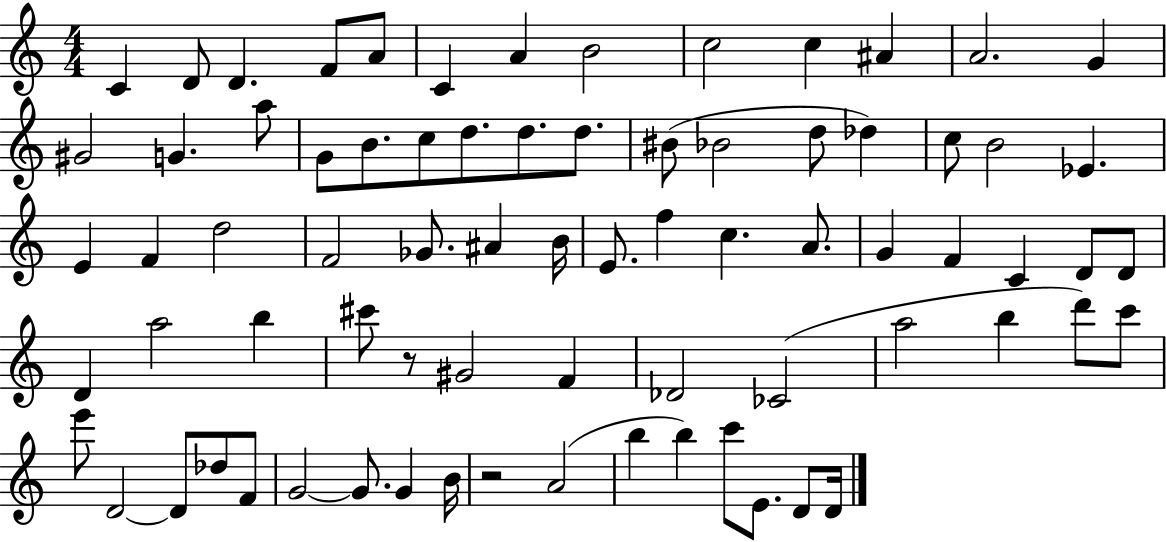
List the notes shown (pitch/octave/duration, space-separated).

C4/q D4/e D4/q. F4/e A4/e C4/q A4/q B4/h C5/h C5/q A#4/q A4/h. G4/q G#4/h G4/q. A5/e G4/e B4/e. C5/e D5/e. D5/e. D5/e. B#4/e Bb4/h D5/e Db5/q C5/e B4/h Eb4/q. E4/q F4/q D5/h F4/h Gb4/e. A#4/q B4/s E4/e. F5/q C5/q. A4/e. G4/q F4/q C4/q D4/e D4/e D4/q A5/h B5/q C#6/e R/e G#4/h F4/q Db4/h Cb4/h A5/h B5/q D6/e C6/e E6/e D4/h D4/e Db5/e F4/e G4/h G4/e. G4/q B4/s R/h A4/h B5/q B5/q C6/e E4/e. D4/e D4/s